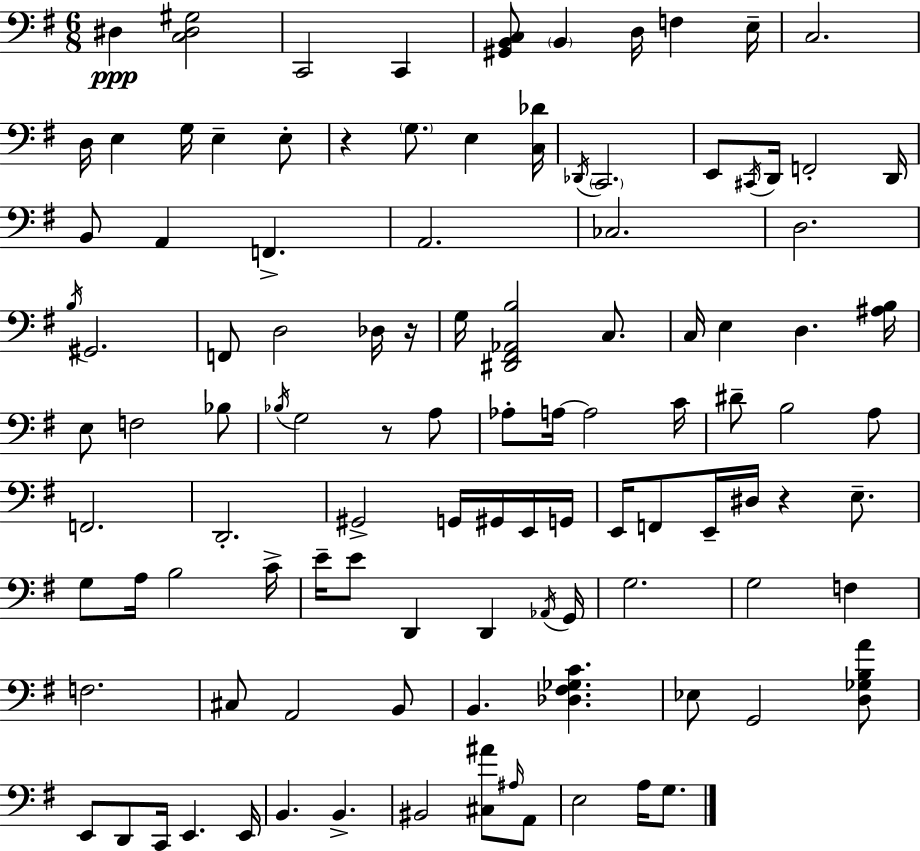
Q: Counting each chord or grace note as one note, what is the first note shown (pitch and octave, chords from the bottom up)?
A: D#3